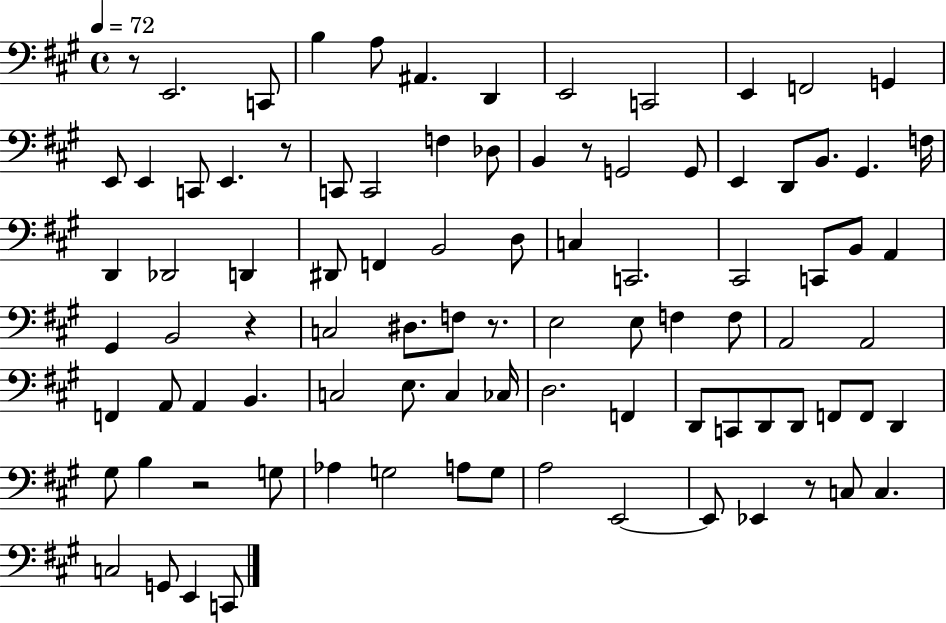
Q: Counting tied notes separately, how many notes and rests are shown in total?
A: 92